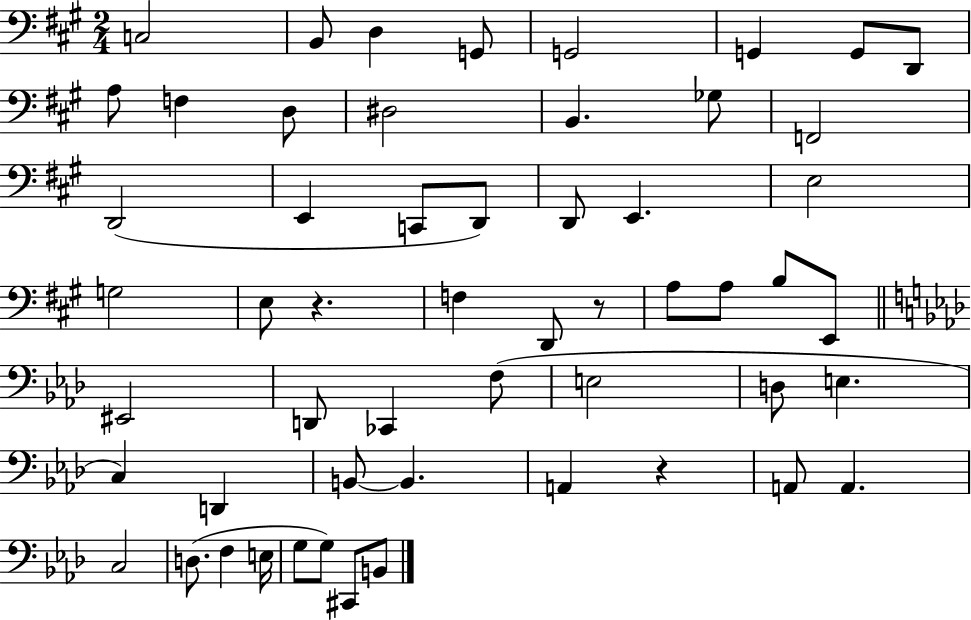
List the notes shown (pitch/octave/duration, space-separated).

C3/h B2/e D3/q G2/e G2/h G2/q G2/e D2/e A3/e F3/q D3/e D#3/h B2/q. Gb3/e F2/h D2/h E2/q C2/e D2/e D2/e E2/q. E3/h G3/h E3/e R/q. F3/q D2/e R/e A3/e A3/e B3/e E2/e E#2/h D2/e Cb2/q F3/e E3/h D3/e E3/q. C3/q D2/q B2/e B2/q. A2/q R/q A2/e A2/q. C3/h D3/e. F3/q E3/s G3/e G3/e C#2/e B2/e